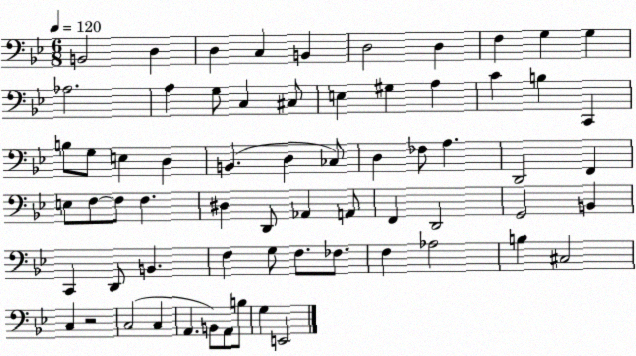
X:1
T:
M:6/8
L:1/8
Q:1/4=120
K:Bb clef=bass
=B,,4 D,2 | D,2 C,2 =B,,2 | D,4 D,2 | F,2 G,2 G,2 |
_A,6 | A,2 G, C,2 ^C, | =E,2 ^G,2 A,2 | C2 =B,2 C,,2 |
=B, G, =E,2 D,2 | (=B,,3 D,2 _C,) | D,2 _F, A,3 | D,,4 F,,2 |
=E, F,- F, F,3 | ^D,2 =D,, _A,,2 =A,, | F,,2 D,,4 | G,,4 =B,,2 |
C,,2 D,, =B,,3 | F,2 G, F,3/2 _F,3/2 | F,2 _A,4 | =B,2 ^C,4 |
C,2 z4 | (C,4 C,2 | A,,3 =B,,) A,, =B, | G,2 =E,,4 |]